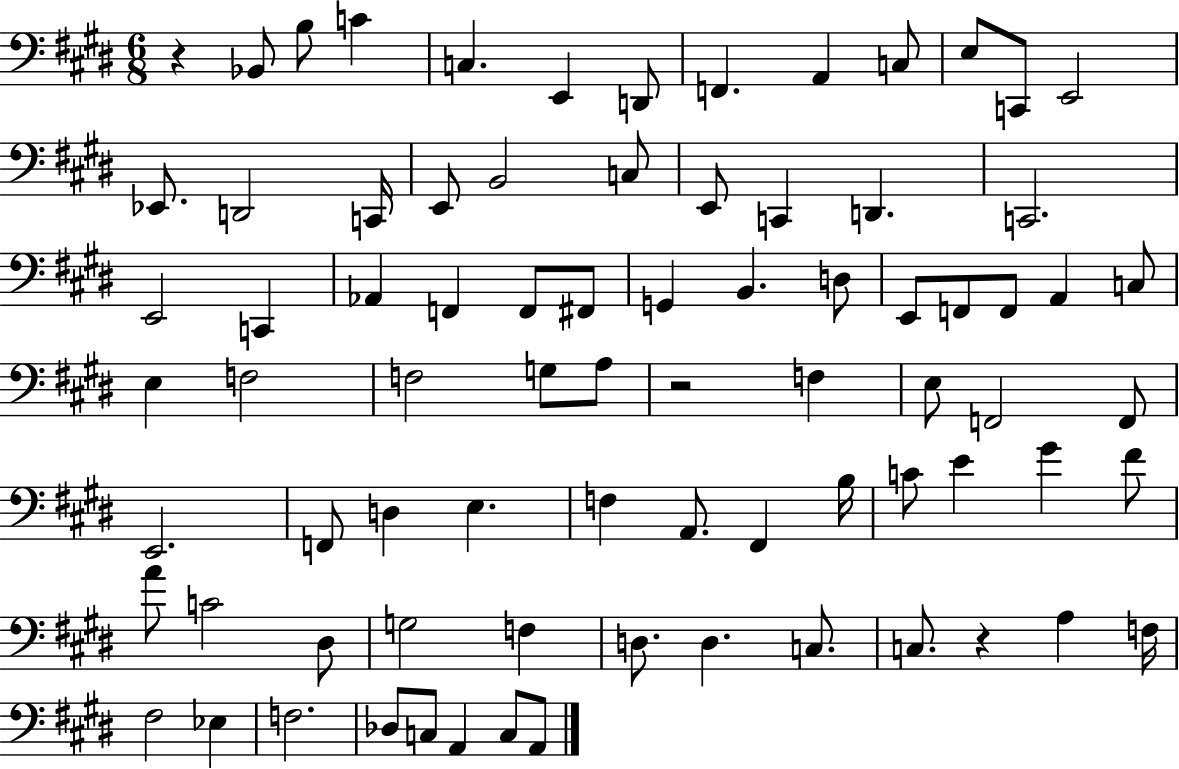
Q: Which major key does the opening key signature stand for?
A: E major